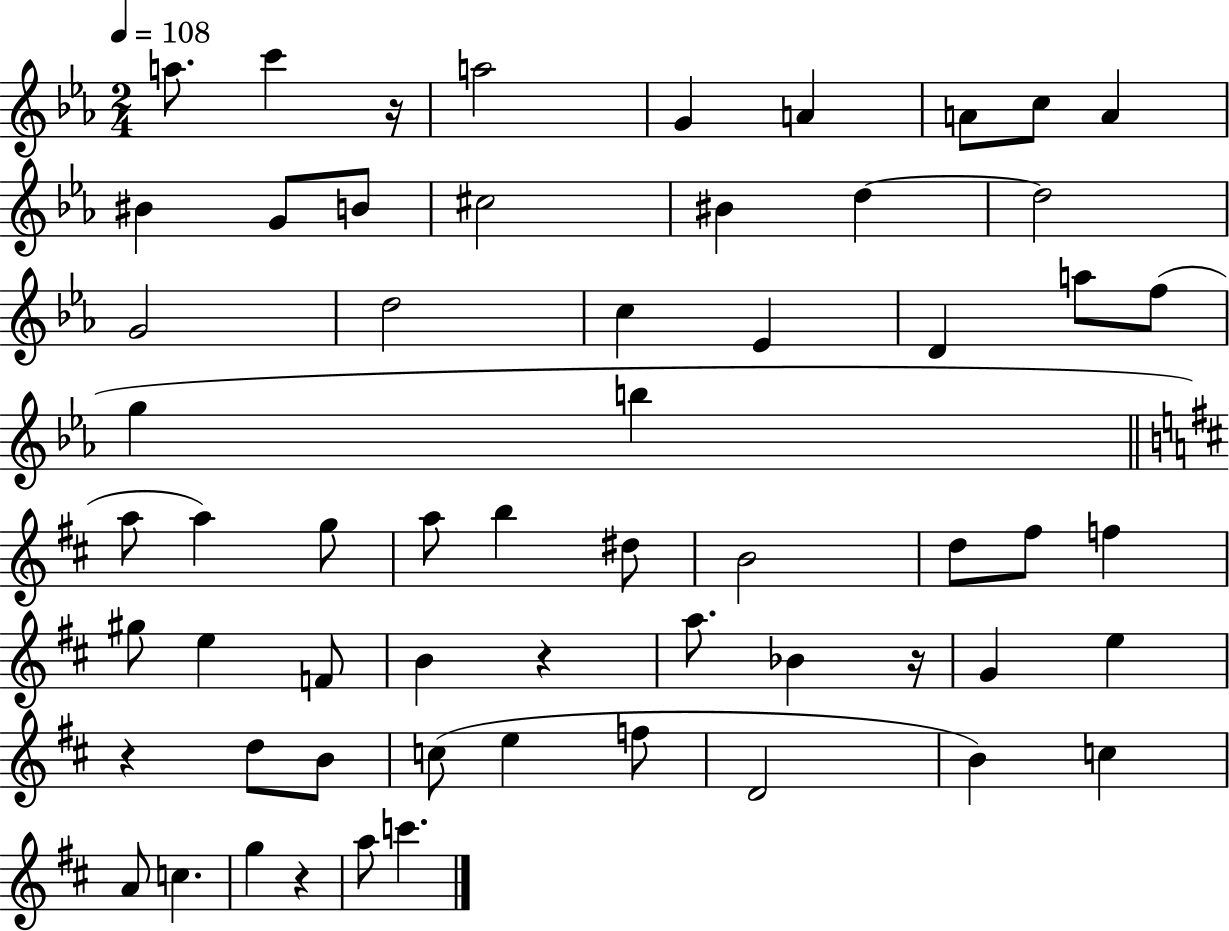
A5/e. C6/q R/s A5/h G4/q A4/q A4/e C5/e A4/q B#4/q G4/e B4/e C#5/h B#4/q D5/q D5/h G4/h D5/h C5/q Eb4/q D4/q A5/e F5/e G5/q B5/q A5/e A5/q G5/e A5/e B5/q D#5/e B4/h D5/e F#5/e F5/q G#5/e E5/q F4/e B4/q R/q A5/e. Bb4/q R/s G4/q E5/q R/q D5/e B4/e C5/e E5/q F5/e D4/h B4/q C5/q A4/e C5/q. G5/q R/q A5/e C6/q.